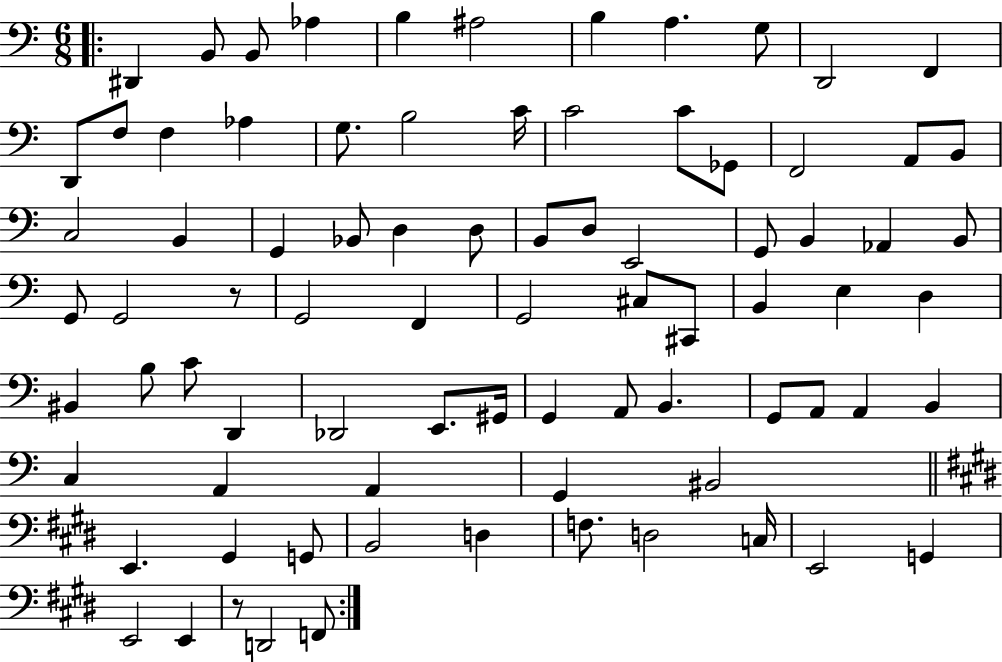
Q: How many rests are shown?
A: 2